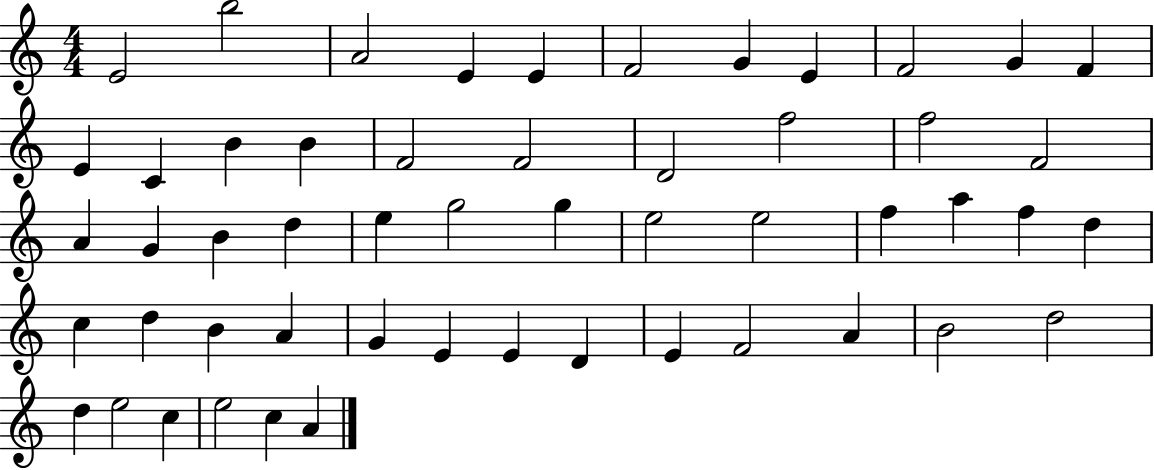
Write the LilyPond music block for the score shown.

{
  \clef treble
  \numericTimeSignature
  \time 4/4
  \key c \major
  e'2 b''2 | a'2 e'4 e'4 | f'2 g'4 e'4 | f'2 g'4 f'4 | \break e'4 c'4 b'4 b'4 | f'2 f'2 | d'2 f''2 | f''2 f'2 | \break a'4 g'4 b'4 d''4 | e''4 g''2 g''4 | e''2 e''2 | f''4 a''4 f''4 d''4 | \break c''4 d''4 b'4 a'4 | g'4 e'4 e'4 d'4 | e'4 f'2 a'4 | b'2 d''2 | \break d''4 e''2 c''4 | e''2 c''4 a'4 | \bar "|."
}